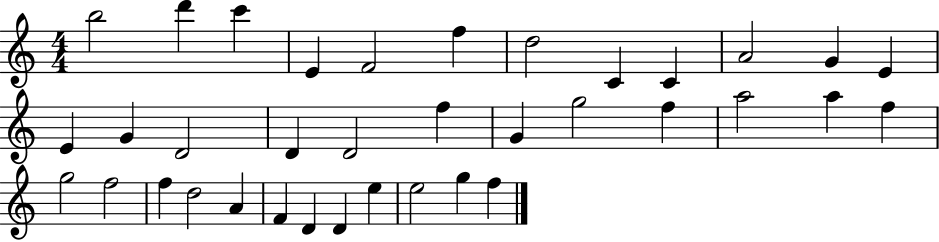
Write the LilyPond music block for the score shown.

{
  \clef treble
  \numericTimeSignature
  \time 4/4
  \key c \major
  b''2 d'''4 c'''4 | e'4 f'2 f''4 | d''2 c'4 c'4 | a'2 g'4 e'4 | \break e'4 g'4 d'2 | d'4 d'2 f''4 | g'4 g''2 f''4 | a''2 a''4 f''4 | \break g''2 f''2 | f''4 d''2 a'4 | f'4 d'4 d'4 e''4 | e''2 g''4 f''4 | \break \bar "|."
}